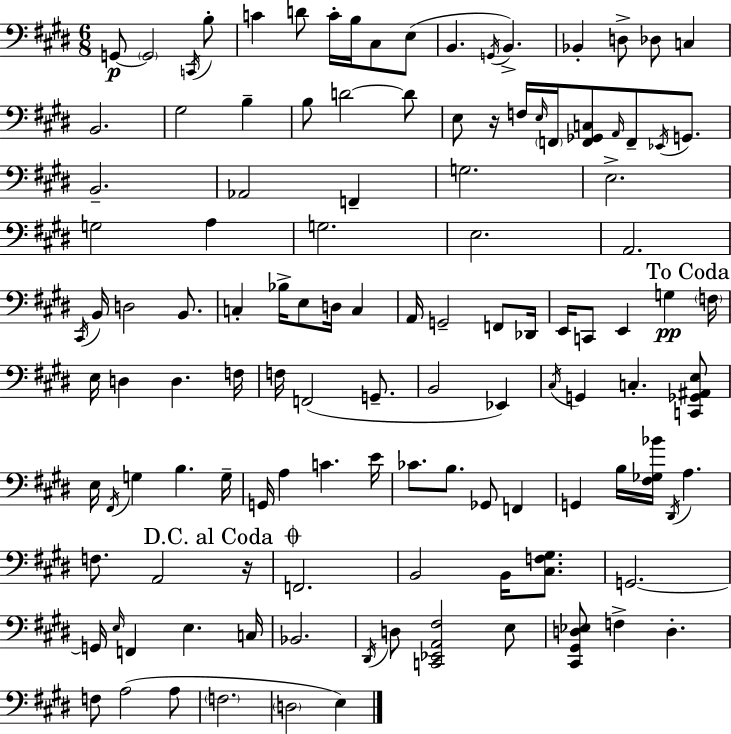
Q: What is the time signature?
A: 6/8